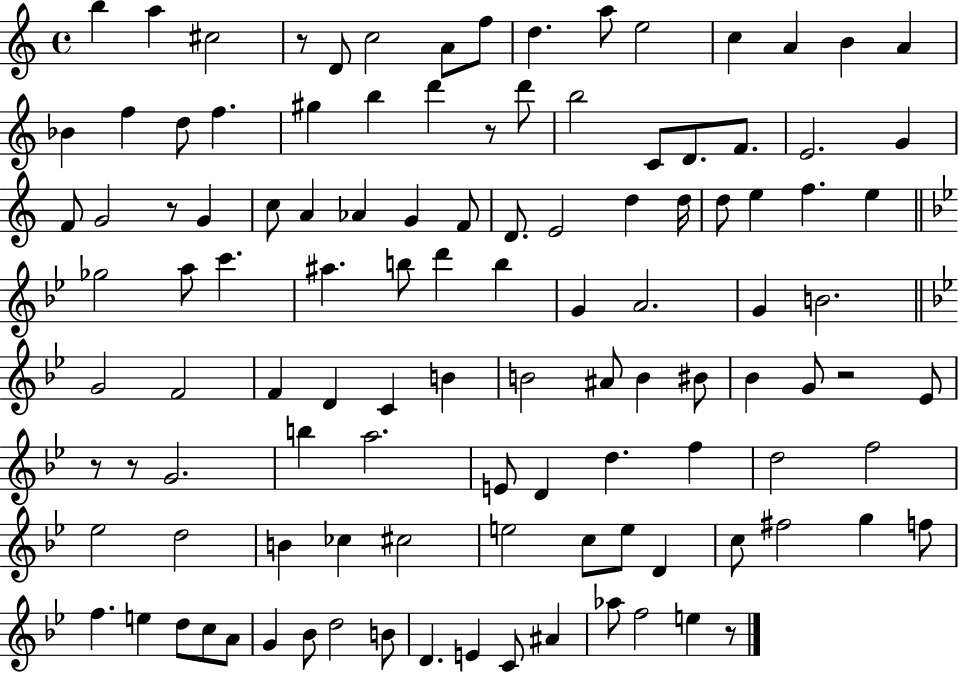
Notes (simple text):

B5/q A5/q C#5/h R/e D4/e C5/h A4/e F5/e D5/q. A5/e E5/h C5/q A4/q B4/q A4/q Bb4/q F5/q D5/e F5/q. G#5/q B5/q D6/q R/e D6/e B5/h C4/e D4/e. F4/e. E4/h. G4/q F4/e G4/h R/e G4/q C5/e A4/q Ab4/q G4/q F4/e D4/e. E4/h D5/q D5/s D5/e E5/q F5/q. E5/q Gb5/h A5/e C6/q. A#5/q. B5/e D6/q B5/q G4/q A4/h. G4/q B4/h. G4/h F4/h F4/q D4/q C4/q B4/q B4/h A#4/e B4/q B#4/e Bb4/q G4/e R/h Eb4/e R/e R/e G4/h. B5/q A5/h. E4/e D4/q D5/q. F5/q D5/h F5/h Eb5/h D5/h B4/q Cb5/q C#5/h E5/h C5/e E5/e D4/q C5/e F#5/h G5/q F5/e F5/q. E5/q D5/e C5/e A4/e G4/q Bb4/e D5/h B4/e D4/q. E4/q C4/e A#4/q Ab5/e F5/h E5/q R/e